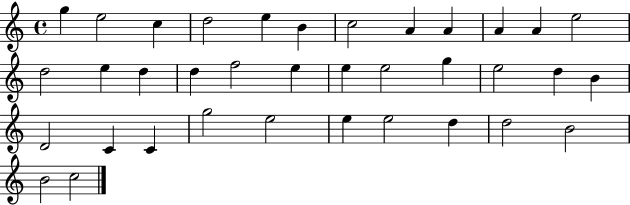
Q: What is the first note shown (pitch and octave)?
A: G5